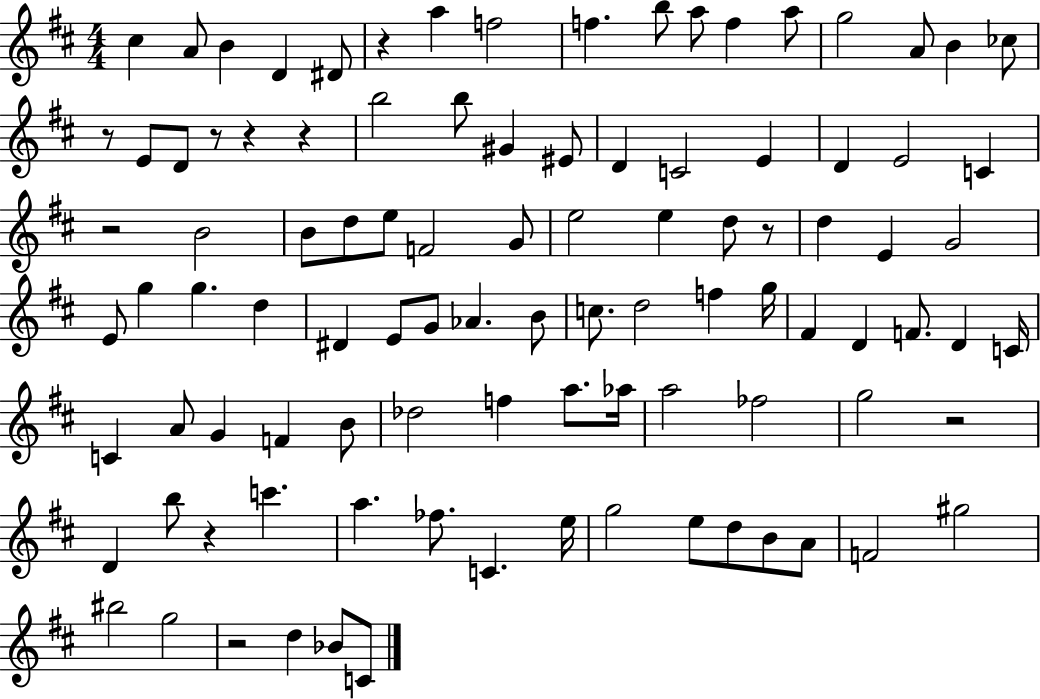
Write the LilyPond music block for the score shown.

{
  \clef treble
  \numericTimeSignature
  \time 4/4
  \key d \major
  cis''4 a'8 b'4 d'4 dis'8 | r4 a''4 f''2 | f''4. b''8 a''8 f''4 a''8 | g''2 a'8 b'4 ces''8 | \break r8 e'8 d'8 r8 r4 r4 | b''2 b''8 gis'4 eis'8 | d'4 c'2 e'4 | d'4 e'2 c'4 | \break r2 b'2 | b'8 d''8 e''8 f'2 g'8 | e''2 e''4 d''8 r8 | d''4 e'4 g'2 | \break e'8 g''4 g''4. d''4 | dis'4 e'8 g'8 aes'4. b'8 | c''8. d''2 f''4 g''16 | fis'4 d'4 f'8. d'4 c'16 | \break c'4 a'8 g'4 f'4 b'8 | des''2 f''4 a''8. aes''16 | a''2 fes''2 | g''2 r2 | \break d'4 b''8 r4 c'''4. | a''4. fes''8. c'4. e''16 | g''2 e''8 d''8 b'8 a'8 | f'2 gis''2 | \break bis''2 g''2 | r2 d''4 bes'8 c'8 | \bar "|."
}